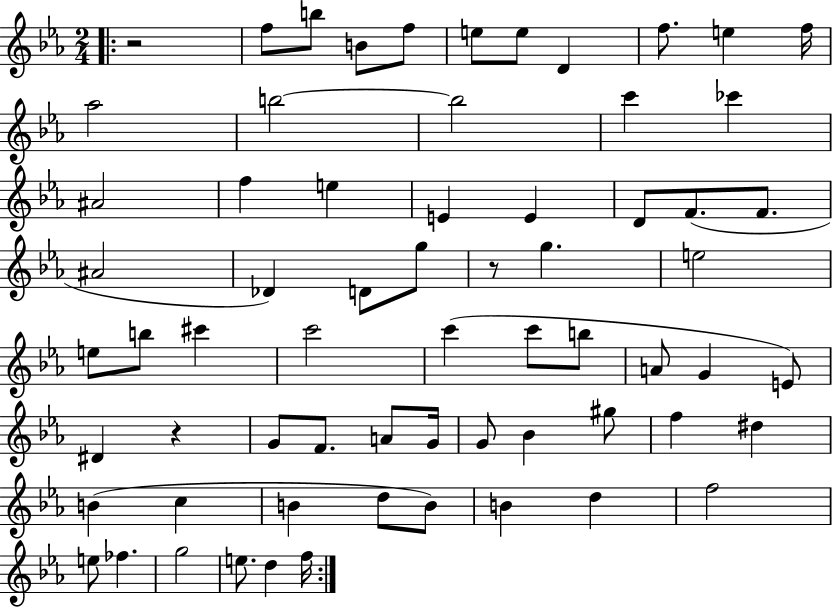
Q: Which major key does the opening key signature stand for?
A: Eb major